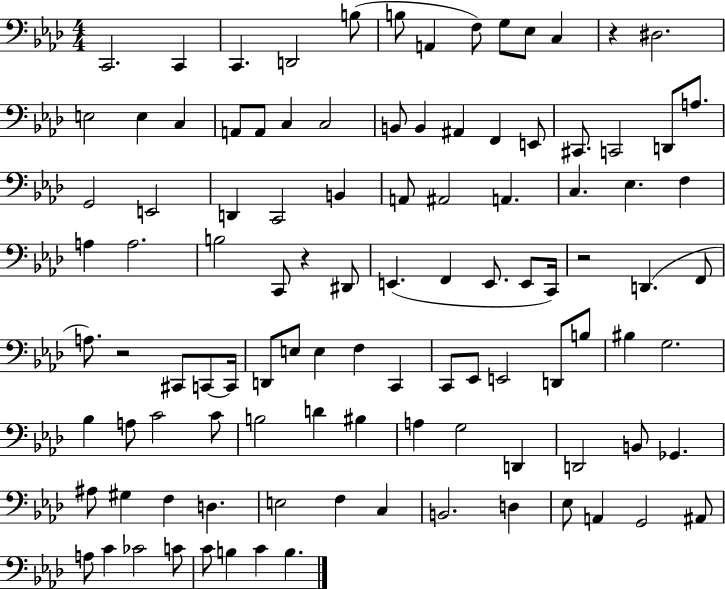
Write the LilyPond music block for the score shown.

{
  \clef bass
  \numericTimeSignature
  \time 4/4
  \key aes \major
  c,2. c,4 | c,4. d,2 b8( | b8 a,4 f8) g8 ees8 c4 | r4 dis2. | \break e2 e4 c4 | a,8 a,8 c4 c2 | b,8 b,4 ais,4 f,4 e,8 | cis,8. c,2 d,8 a8. | \break g,2 e,2 | d,4 c,2 b,4 | a,8 ais,2 a,4. | c4. ees4. f4 | \break a4 a2. | b2 c,8 r4 dis,8 | e,4.( f,4 e,8. e,8 c,16) | r2 d,4.( f,8 | \break a8.) r2 cis,8 c,8~ c,16 | d,8 e8 e4 f4 c,4 | c,8 ees,8 e,2 d,8 b8 | bis4 g2. | \break bes4 a8 c'2 c'8 | b2 d'4 bis4 | a4 g2 d,4 | d,2 b,8 ges,4. | \break ais8 gis4 f4 d4. | e2 f4 c4 | b,2. d4 | ees8 a,4 g,2 ais,8 | \break a8 c'4 ces'2 c'8 | c'8 b4 c'4 b4. | \bar "|."
}